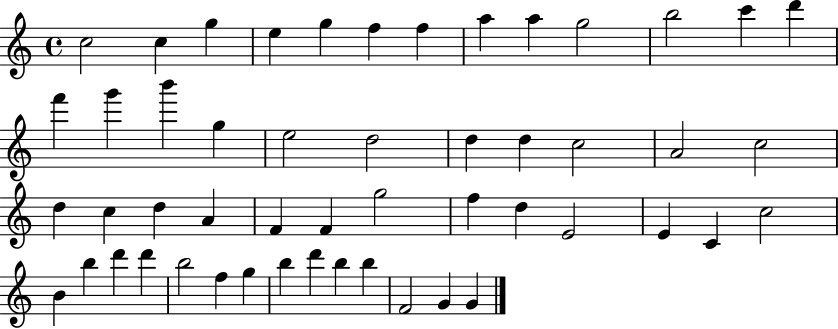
{
  \clef treble
  \time 4/4
  \defaultTimeSignature
  \key c \major
  c''2 c''4 g''4 | e''4 g''4 f''4 f''4 | a''4 a''4 g''2 | b''2 c'''4 d'''4 | \break f'''4 g'''4 b'''4 g''4 | e''2 d''2 | d''4 d''4 c''2 | a'2 c''2 | \break d''4 c''4 d''4 a'4 | f'4 f'4 g''2 | f''4 d''4 e'2 | e'4 c'4 c''2 | \break b'4 b''4 d'''4 d'''4 | b''2 f''4 g''4 | b''4 d'''4 b''4 b''4 | f'2 g'4 g'4 | \break \bar "|."
}